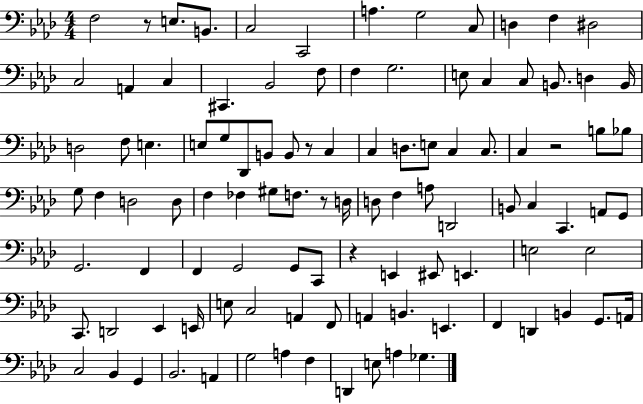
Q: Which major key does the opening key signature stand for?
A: Ab major